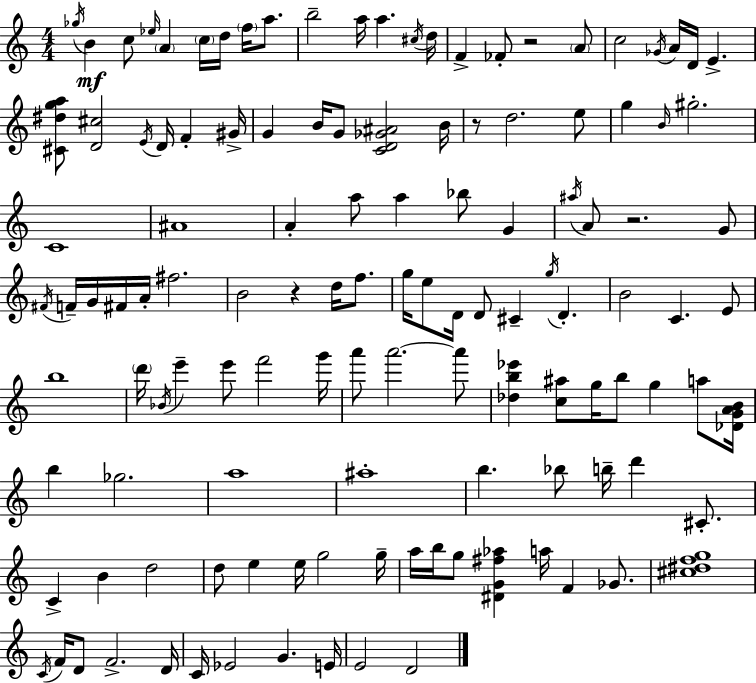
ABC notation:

X:1
T:
M:4/4
L:1/8
K:Am
{/_g/2} !mf!B2 c {_e/2} A2 c/2 d/2 f/2 a3/2 | !tenuto!b4 a/2 a3 {/^c/2} d/2 | !accent!F2 ._F z4 A | c4 {/_G/2} A/2 D/2 !accent!E3 |
[^C^dga] [=D^c]4 {/E/2} =D/2 .F2 !accent!^G/2 | G2 B/2 G [CD_G^A]4 B/2 | z d6 e | g2 {B/2} .^g6 |
C8 | ^A8 | .A2 a a2 _b G2 | {/^a/2} =A z6 G |
{/^F/2} !tenuto!=F/2 G/2 ^F/2 .A/2 ^f6 | B4 z2 d/2 f3/2 | g/2 e D/2 D !tenuto!^C2 {/g/2} .D3 | B4 C3 E |
b8 | d'/2 {/_B/2} !tenuto!e'2 e' f'4 g'/2 | a' a'6- a' | [_db_e']2 [c^a] g/2 b g2 =a [_DG=AB]/2 |
b2 _g6 | a8 | .^a8 | b3 _b !tenuto!=b/2 d'2 .^C3/2 |
!accent!C2 B2 d4 | d e2 e/2 g4 !tenuto!g/2 | a/2 b/2 g [^DG^f_a]2 =a/2 =F2 _G3/2 | [^c^dfg]8 |
{/C/2} F/2 D !accent!F6 D/2 | C/2 _E4 G3 =E/2 | E4 D4 |]